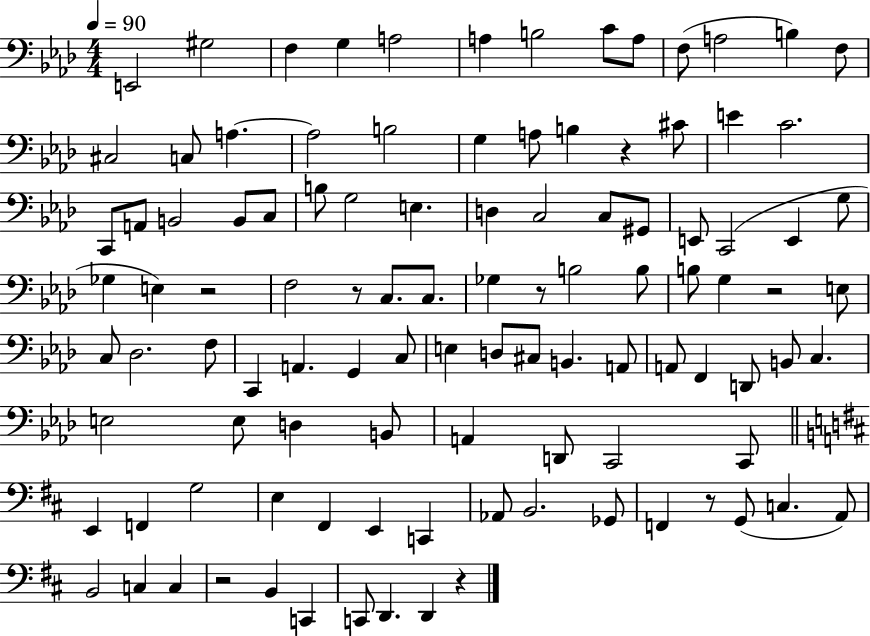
E2/h G#3/h F3/q G3/q A3/h A3/q B3/h C4/e A3/e F3/e A3/h B3/q F3/e C#3/h C3/e A3/q. A3/h B3/h G3/q A3/e B3/q R/q C#4/e E4/q C4/h. C2/e A2/e B2/h B2/e C3/e B3/e G3/h E3/q. D3/q C3/h C3/e G#2/e E2/e C2/h E2/q G3/e Gb3/q E3/q R/h F3/h R/e C3/e. C3/e. Gb3/q R/e B3/h B3/e B3/e G3/q R/h E3/e C3/e Db3/h. F3/e C2/q A2/q. G2/q C3/e E3/q D3/e C#3/e B2/q. A2/e A2/e F2/q D2/e B2/e C3/q. E3/h E3/e D3/q B2/e A2/q D2/e C2/h C2/e E2/q F2/q G3/h E3/q F#2/q E2/q C2/q Ab2/e B2/h. Gb2/e F2/q R/e G2/e C3/q. A2/e B2/h C3/q C3/q R/h B2/q C2/q C2/e D2/q. D2/q R/q